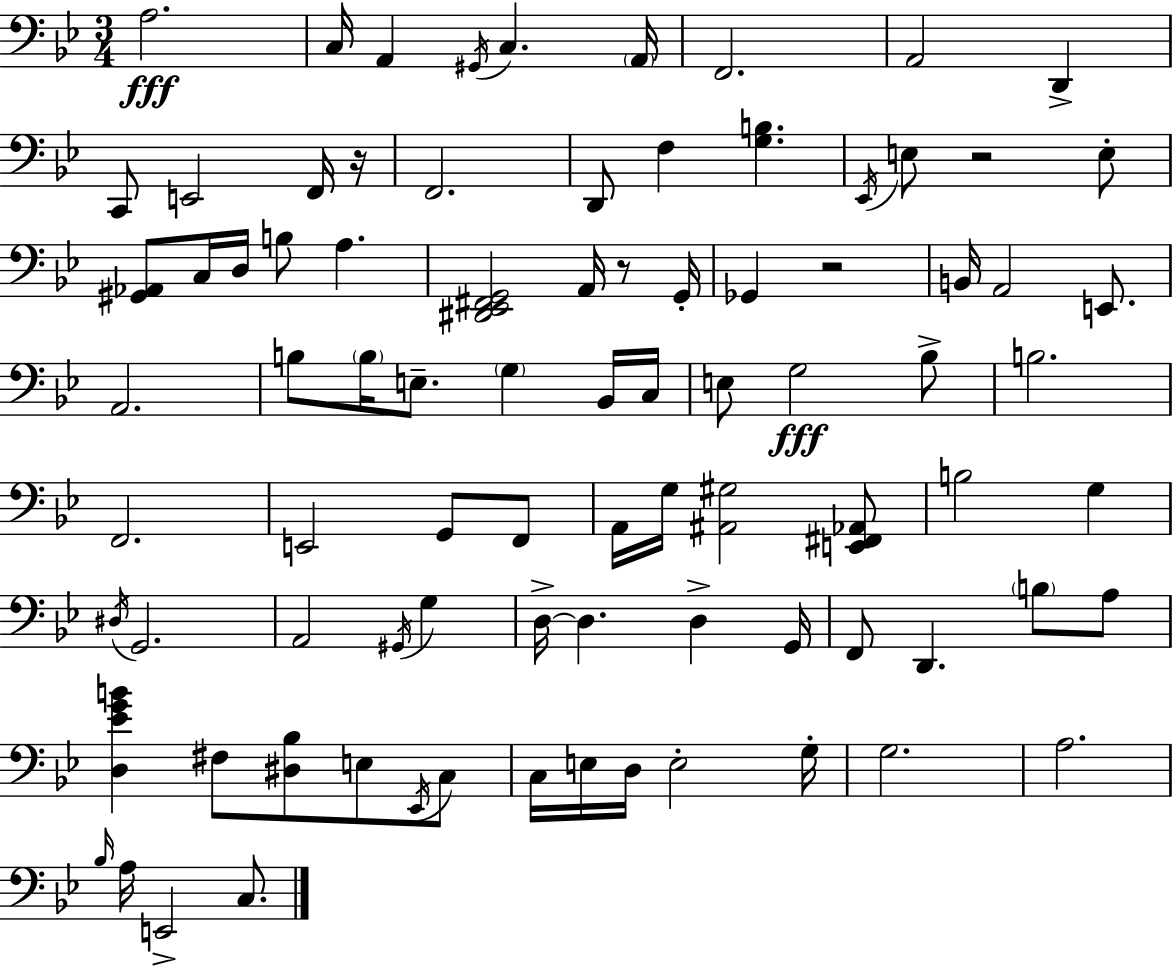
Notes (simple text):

A3/h. C3/s A2/q {G#2/s} C3/q. A2/s F2/h. A2/h D2/q C2/e E2/h F2/s R/s F2/h. D2/e F3/q [G3,B3]/q. {Eb2/s} E3/e R/h E3/e [G#2,Ab2]/e C3/s D3/s B3/e A3/q. [D#2,Eb2,F#2,G2]/h A2/s R/e G2/s Gb2/q R/h B2/s A2/h E2/e. A2/h. B3/e B3/s E3/e. G3/q Bb2/s C3/s E3/e G3/h Bb3/e B3/h. F2/h. E2/h G2/e F2/e A2/s G3/s [A#2,G#3]/h [E2,F#2,Ab2]/e B3/h G3/q {D#3/s} G2/h. A2/h {G#2/s} G3/q D3/s D3/q. D3/q G2/s F2/e D2/q. B3/e A3/e [D3,Eb4,G4,B4]/q F#3/e [D#3,Bb3]/e E3/e {Eb2/s} C3/e C3/s E3/s D3/s E3/h G3/s G3/h. A3/h. {Bb3/s} A3/s E2/h C3/e.